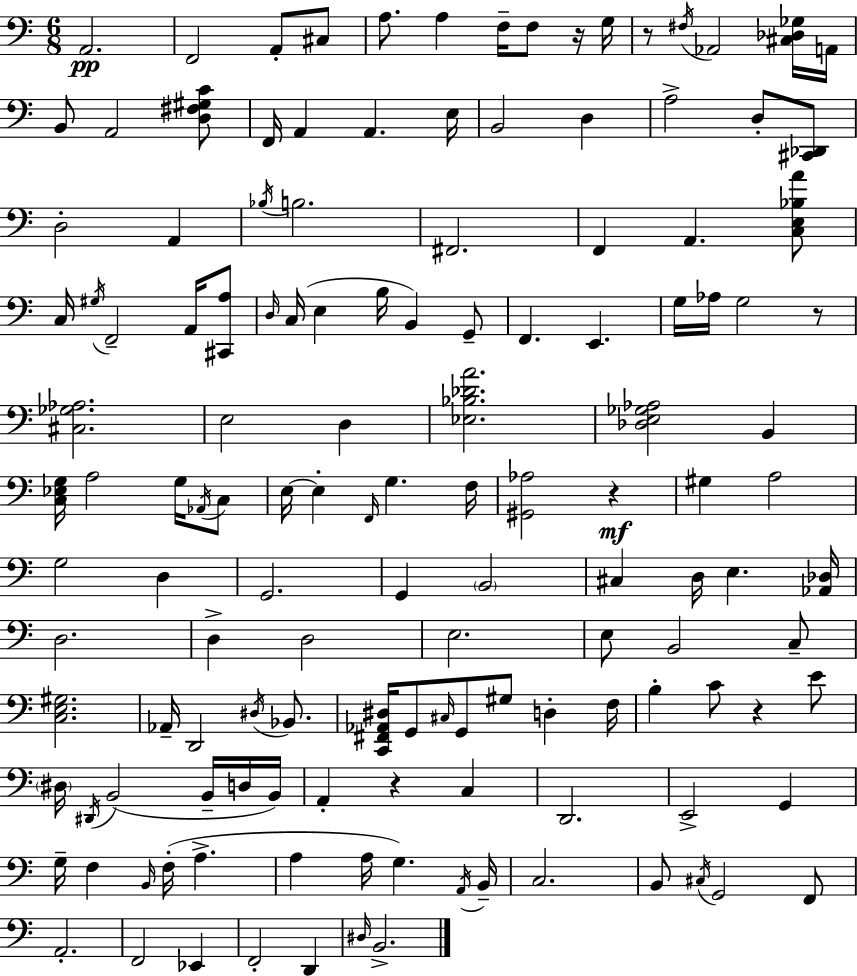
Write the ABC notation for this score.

X:1
T:
M:6/8
L:1/8
K:Am clef=bass
!pp!A,,6 | F,,4 .A,, ^C, | A,3/2 A,2 !tenuto!F,/2 F, z/2 G,/2 | z {/^F,/2} _A,,4 [^C,_D,_G,]/2 =A,,/2 |
B,, A,,4 [D,^F,^G,C] | F,,/2 A,,2 A,,3 E,/2 | B,,4 D,2 | !accent!A,4 .D, [^C,,_D,,] |
.D,4 A,,2 | {/_B,/2} =B,6 | ^F,,6 | F,,2 A,,3 [C,E,_B,A] |
C,/2 {/^G,/2} !tenuto!F,,4 A,,/2 [^C,,A,] | {D,/2} (C,/2 E,2 B,/2 B,,2) !tenuto!G,, | F,,3 E,,3 | G,/2 _A,/2 G,4 z |
[^C,_G,_A,]6 | E,4 D,2 | [_E,_B,_DA]6 | [_D,E,_G,_A,]4 B,,2 |
[C,_E,G,]/2 A,4 G,/2 {/_A,,/2} C, | E,/2- .E,2 {F,,/2} G,3 F,/2 | [^G,,_A,]4 !mf!z2 | ^G,2 A,4 |
G,4 D,2 | G,,6 | G,,2 B,,4 | ^C,2 D,/2 E,3 [_A,,_D,]/2 |
D,6 | !accent!D,2 D,4 | E,6 | E, B,,4 !tenuto!C, |
[C,E,^G,]6 | !tenuto!_A,,/2 D,,4 {/^D,/2} _B,,3/2 | [C,,^F,,_A,,^D,]/2 G,, {^C,/2} G,, ^G, .=D,2 =F,/2 | .B,2 C z2 E |
^D,/2 {/^D,,/2} (B,,4 !tenuto!B,,/2 =D,/2 B,,/2) | .A,,2 z2 C,2 | D,,6 | !accent!E,,4 G,,2 |
!tenuto!G,/2 F,2 {B,,/2} (.F,/2 !accent!A,3 | A,2 A,/2 G,3) {/A,,/2} !tenuto!B,,/2 | C,6 | B,, {/^C,/2} G,,4 F,, |
.A,,6 | F,,4 _E,,2 | .F,,4 D,,2 | {^D,/2} !accent!B,,6 |]